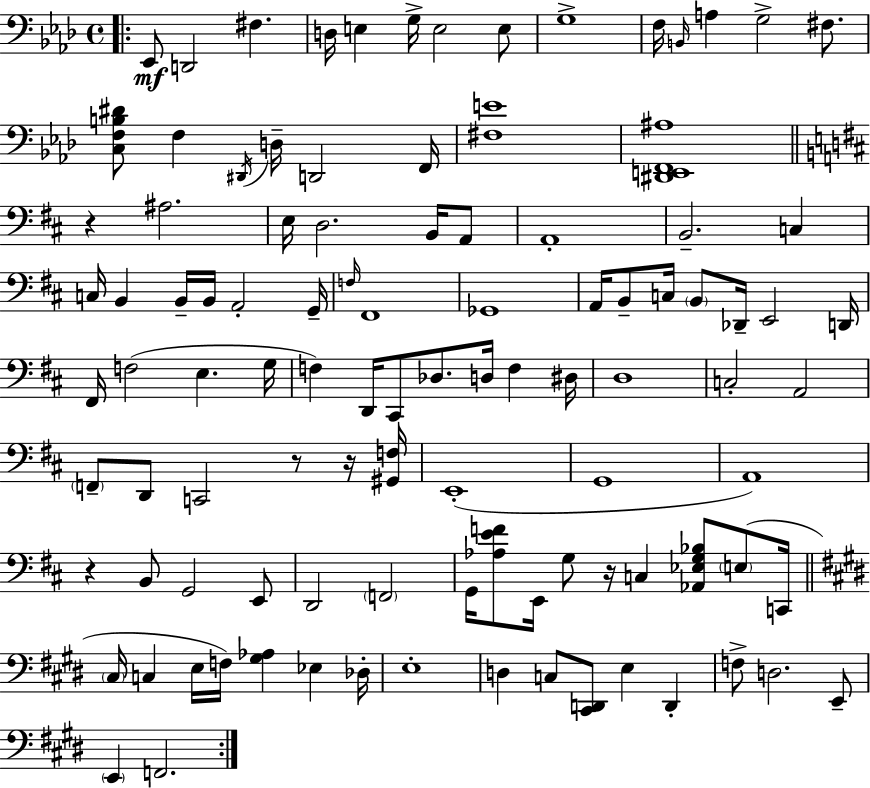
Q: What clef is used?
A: bass